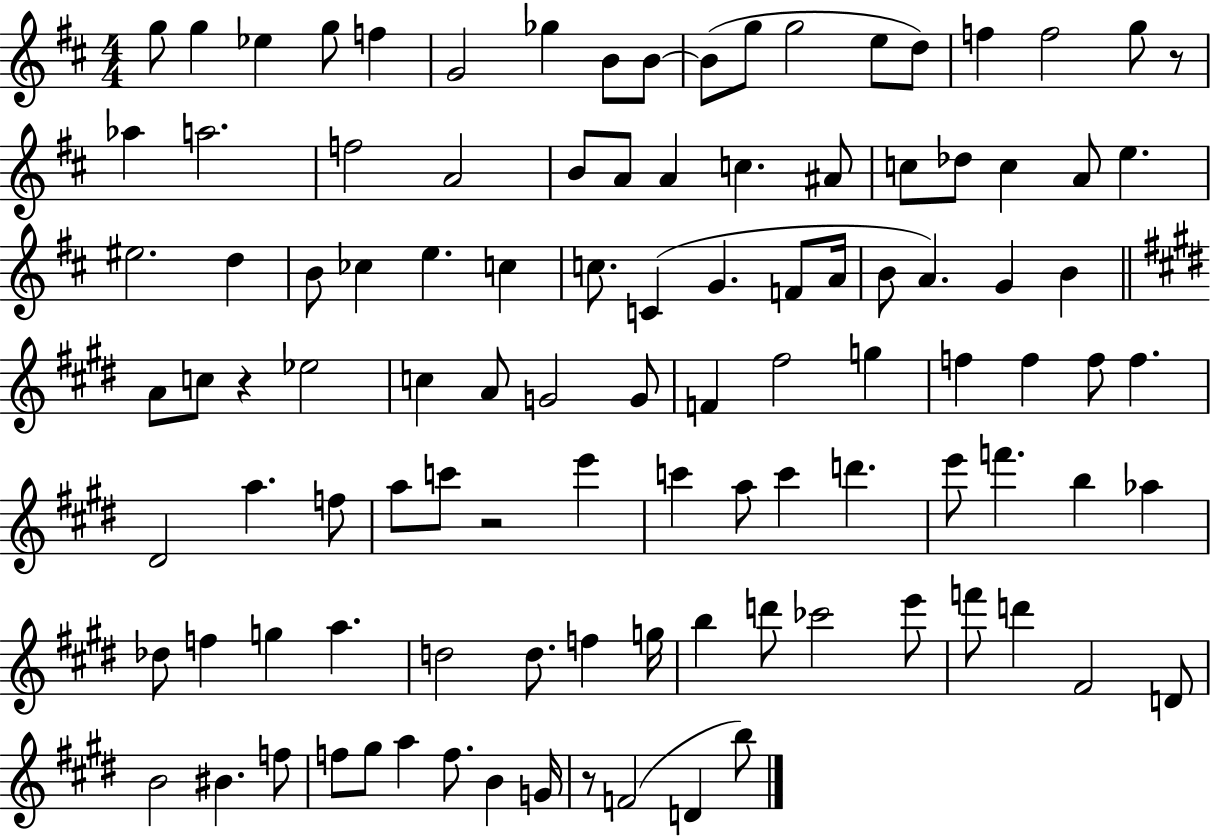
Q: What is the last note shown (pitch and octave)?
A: B5